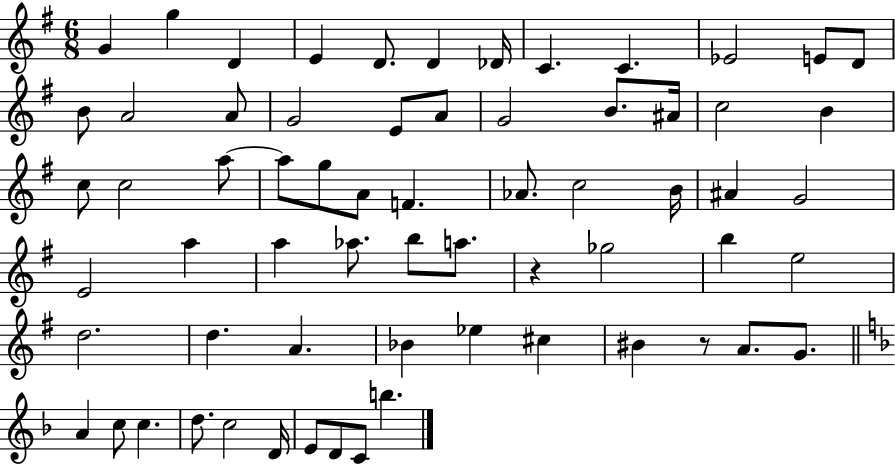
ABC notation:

X:1
T:
M:6/8
L:1/8
K:G
G2 g2 D2 | E2 D3/2 D2 _D/2 | C3 C3 | _E4 =E D |
B A4 A | G4 E A | G4 B3/2 ^A/2 | c4 B2 |
c c4 a- | a g A =F3 | _A3/2 c4 B/2 | ^A2 G4 |
E4 a2 | a2 _a3/2 b =a3/2 | z2 _g4 | b2 e4 |
d6 | d3 A3 | _B2 _e2 ^c2 | ^B2 z A3/2 G3/2 ||
K:Dm
A2 c c3 | d3/2 c4 D/2 | E D C =b3 |]